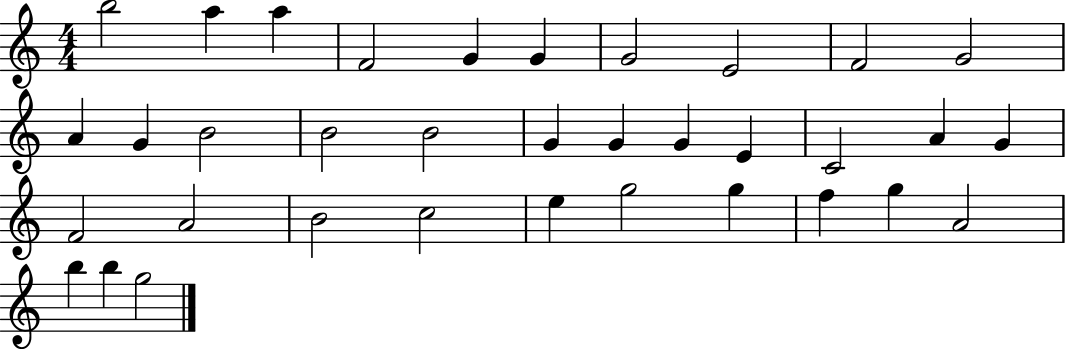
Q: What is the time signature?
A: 4/4